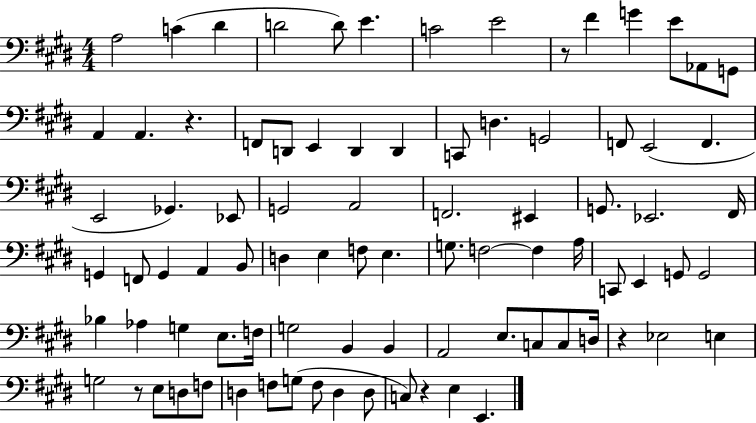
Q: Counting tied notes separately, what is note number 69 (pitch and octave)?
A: G3